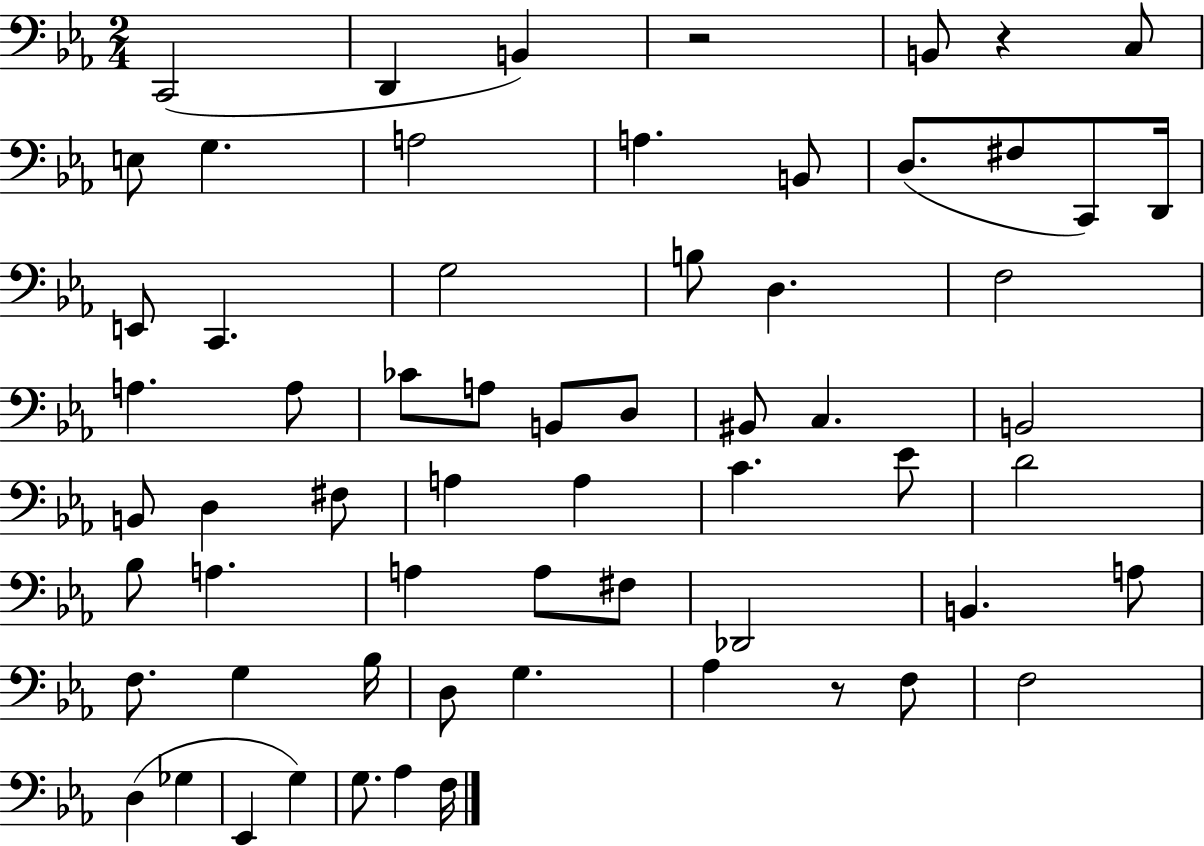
X:1
T:
M:2/4
L:1/8
K:Eb clef=bass
(C,,4 | D,,2 =B,,2) | z4 | =B,, z2 C, |
=E, G,3 | =A,4 | =A,3 =B,, | (D,3/2 ^F, C,,) D,,/2 |
=E,, C,,3 | G,4 | =B, D,3 | F,4 |
=A,3 =A, | _C =A, =B,, D, | ^B,, C,3 | =B,,4 |
=B,, D,2 ^F, | =A,2 =A,2 | C3 E | D4 |
B, =A,3 | =A,2 =A, ^F, | _D,,4 | =B,,3 =A, |
F,3/2 G,2 B,/2 | D, G,3 | A,2 z F, | F,4 |
(D,2 _G,2 | E,,2 G,2) | G,3/2 A,2 F,/2 |]